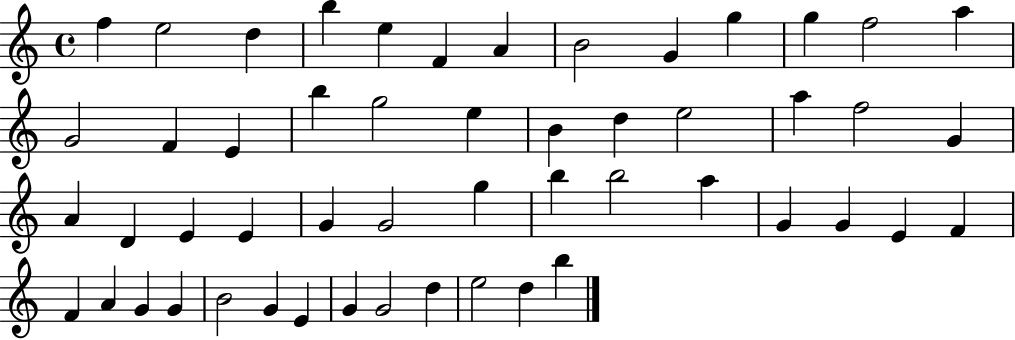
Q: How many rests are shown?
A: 0